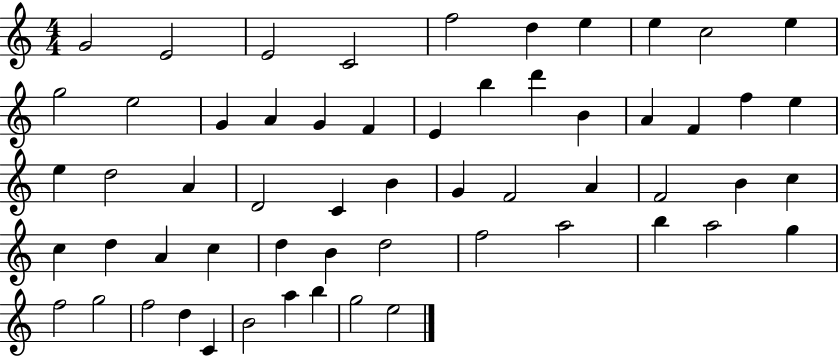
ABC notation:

X:1
T:
M:4/4
L:1/8
K:C
G4 E4 | E4 C4 | f4 d2 e2 | e2 c4 e2 |
g4 e4 | G2 A2 G2 F2 | E2 b2 d'2 B2 | A2 F2 f2 e2 |
e2 d4 A2 | D4 C2 B2 | G2 F4 A2 | F4 B2 c2 |
c2 d2 A2 c2 | d2 B2 d4 | f4 a4 | b2 a4 g2 |
f4 g4 | f4 d2 C2 | B4 a2 b2 | g4 e4 |]